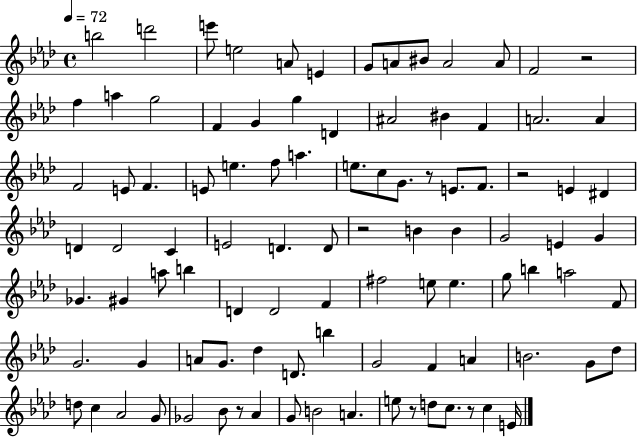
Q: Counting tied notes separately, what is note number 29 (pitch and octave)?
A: E5